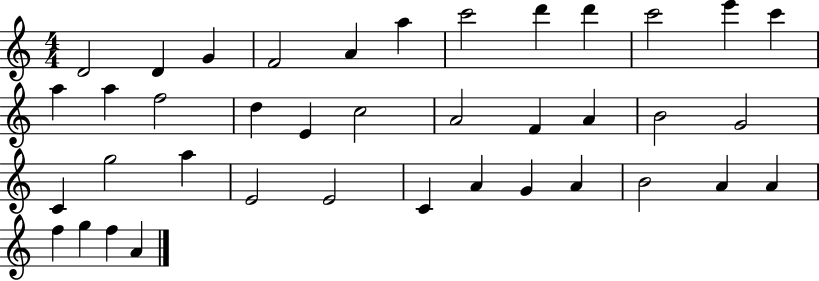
X:1
T:
M:4/4
L:1/8
K:C
D4 D2 G2 | F4 A2 a2 | c'4 d'2 d'2 | c'4 e'2 c'2 |
a2 a2 f4 | d2 E2 c4 | A4 F2 A2 | B4 G4 |
C2 g4 a2 | E4 E4 | C2 A2 G2 A2 | B4 A2 A2 |
f2 g2 f2 A2 |]